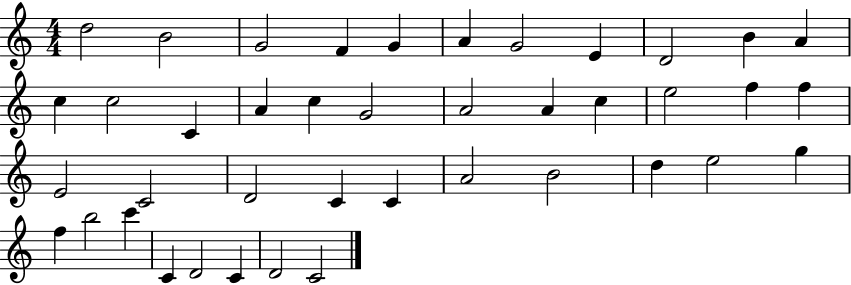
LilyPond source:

{
  \clef treble
  \numericTimeSignature
  \time 4/4
  \key c \major
  d''2 b'2 | g'2 f'4 g'4 | a'4 g'2 e'4 | d'2 b'4 a'4 | \break c''4 c''2 c'4 | a'4 c''4 g'2 | a'2 a'4 c''4 | e''2 f''4 f''4 | \break e'2 c'2 | d'2 c'4 c'4 | a'2 b'2 | d''4 e''2 g''4 | \break f''4 b''2 c'''4 | c'4 d'2 c'4 | d'2 c'2 | \bar "|."
}